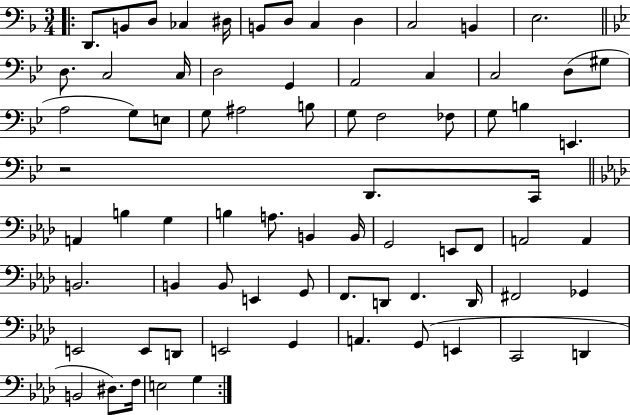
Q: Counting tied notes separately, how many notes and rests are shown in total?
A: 75